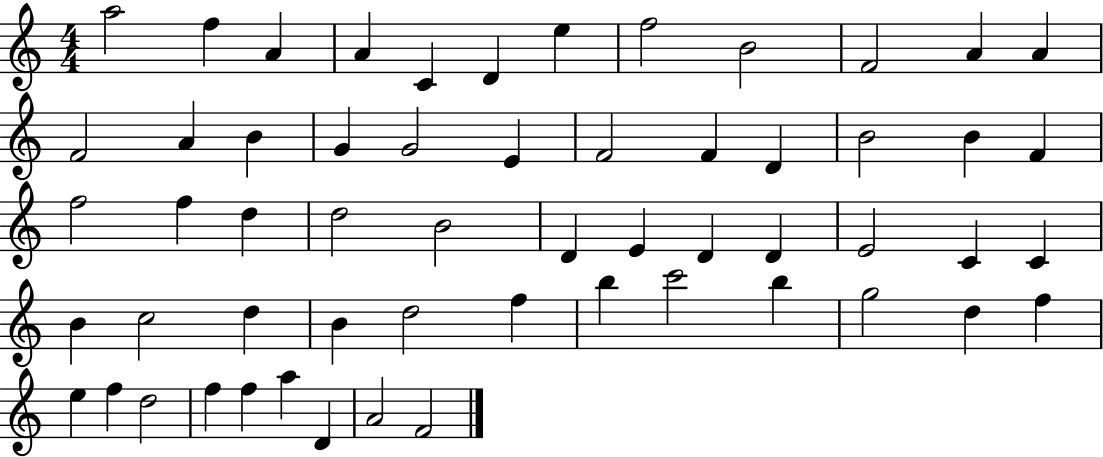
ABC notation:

X:1
T:
M:4/4
L:1/8
K:C
a4 f2 A2 | A2 C2 D2 e2 | f4 B4 | F4 A2 A2 |
F4 A2 B2 | G2 G4 E2 | F4 F2 D2 | B4 B2 F2 |
f4 f2 d2 | d4 B4 | D2 E2 D2 D2 | E4 C2 C2 |
B2 c4 d2 | B2 d4 f2 | b2 c'4 b2 | g4 d2 f2 |
e2 f2 d4 | f2 f2 a2 D2 | A4 F4 |]